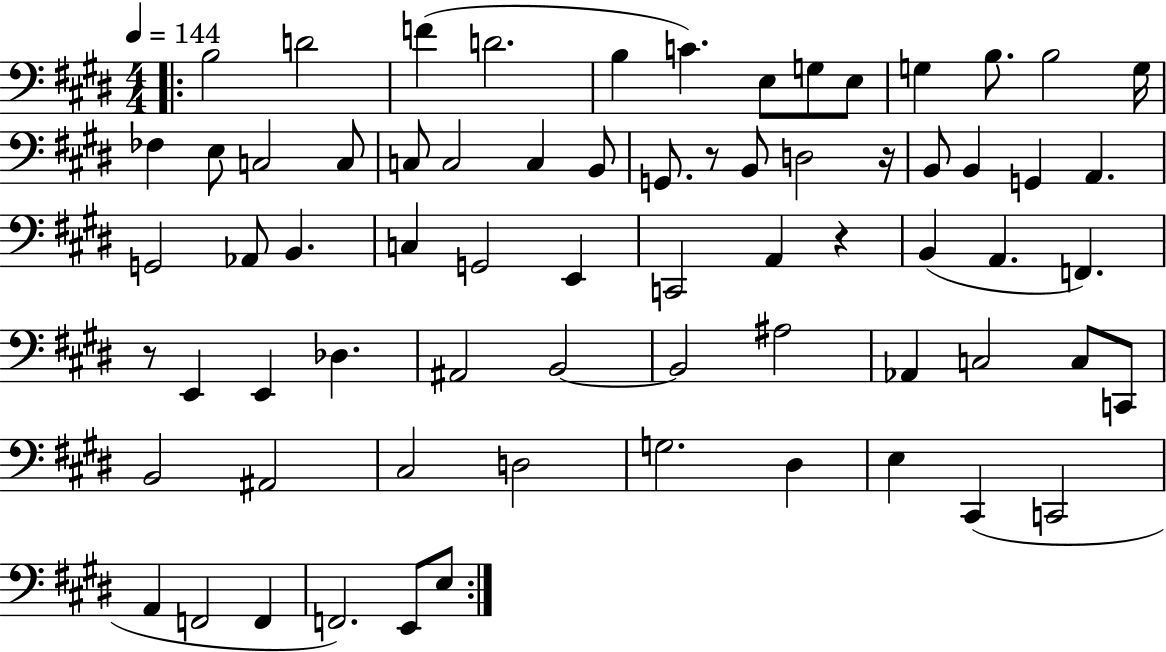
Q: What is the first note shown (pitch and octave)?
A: B3